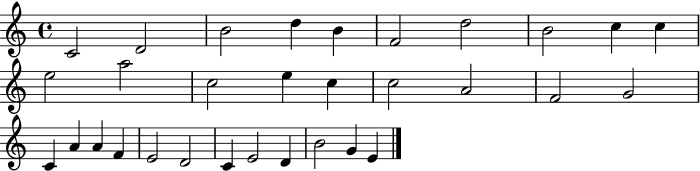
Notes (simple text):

C4/h D4/h B4/h D5/q B4/q F4/h D5/h B4/h C5/q C5/q E5/h A5/h C5/h E5/q C5/q C5/h A4/h F4/h G4/h C4/q A4/q A4/q F4/q E4/h D4/h C4/q E4/h D4/q B4/h G4/q E4/q